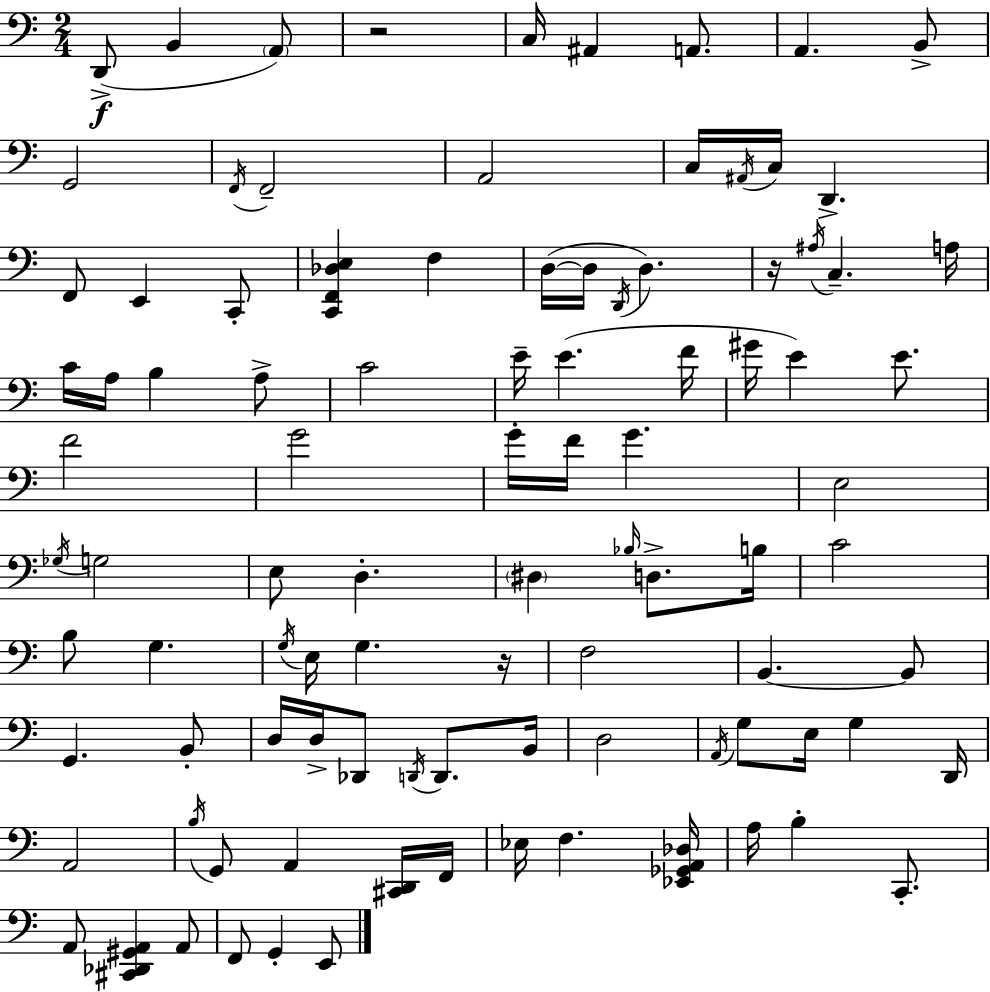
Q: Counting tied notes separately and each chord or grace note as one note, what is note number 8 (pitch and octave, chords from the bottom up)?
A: B2